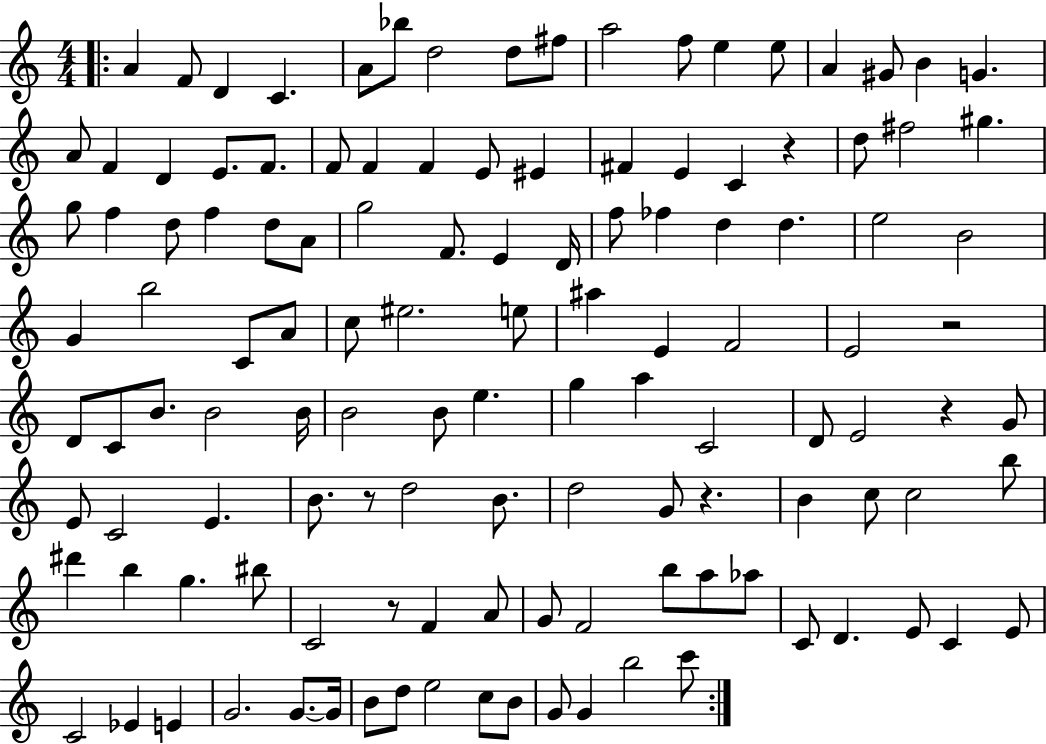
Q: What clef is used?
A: treble